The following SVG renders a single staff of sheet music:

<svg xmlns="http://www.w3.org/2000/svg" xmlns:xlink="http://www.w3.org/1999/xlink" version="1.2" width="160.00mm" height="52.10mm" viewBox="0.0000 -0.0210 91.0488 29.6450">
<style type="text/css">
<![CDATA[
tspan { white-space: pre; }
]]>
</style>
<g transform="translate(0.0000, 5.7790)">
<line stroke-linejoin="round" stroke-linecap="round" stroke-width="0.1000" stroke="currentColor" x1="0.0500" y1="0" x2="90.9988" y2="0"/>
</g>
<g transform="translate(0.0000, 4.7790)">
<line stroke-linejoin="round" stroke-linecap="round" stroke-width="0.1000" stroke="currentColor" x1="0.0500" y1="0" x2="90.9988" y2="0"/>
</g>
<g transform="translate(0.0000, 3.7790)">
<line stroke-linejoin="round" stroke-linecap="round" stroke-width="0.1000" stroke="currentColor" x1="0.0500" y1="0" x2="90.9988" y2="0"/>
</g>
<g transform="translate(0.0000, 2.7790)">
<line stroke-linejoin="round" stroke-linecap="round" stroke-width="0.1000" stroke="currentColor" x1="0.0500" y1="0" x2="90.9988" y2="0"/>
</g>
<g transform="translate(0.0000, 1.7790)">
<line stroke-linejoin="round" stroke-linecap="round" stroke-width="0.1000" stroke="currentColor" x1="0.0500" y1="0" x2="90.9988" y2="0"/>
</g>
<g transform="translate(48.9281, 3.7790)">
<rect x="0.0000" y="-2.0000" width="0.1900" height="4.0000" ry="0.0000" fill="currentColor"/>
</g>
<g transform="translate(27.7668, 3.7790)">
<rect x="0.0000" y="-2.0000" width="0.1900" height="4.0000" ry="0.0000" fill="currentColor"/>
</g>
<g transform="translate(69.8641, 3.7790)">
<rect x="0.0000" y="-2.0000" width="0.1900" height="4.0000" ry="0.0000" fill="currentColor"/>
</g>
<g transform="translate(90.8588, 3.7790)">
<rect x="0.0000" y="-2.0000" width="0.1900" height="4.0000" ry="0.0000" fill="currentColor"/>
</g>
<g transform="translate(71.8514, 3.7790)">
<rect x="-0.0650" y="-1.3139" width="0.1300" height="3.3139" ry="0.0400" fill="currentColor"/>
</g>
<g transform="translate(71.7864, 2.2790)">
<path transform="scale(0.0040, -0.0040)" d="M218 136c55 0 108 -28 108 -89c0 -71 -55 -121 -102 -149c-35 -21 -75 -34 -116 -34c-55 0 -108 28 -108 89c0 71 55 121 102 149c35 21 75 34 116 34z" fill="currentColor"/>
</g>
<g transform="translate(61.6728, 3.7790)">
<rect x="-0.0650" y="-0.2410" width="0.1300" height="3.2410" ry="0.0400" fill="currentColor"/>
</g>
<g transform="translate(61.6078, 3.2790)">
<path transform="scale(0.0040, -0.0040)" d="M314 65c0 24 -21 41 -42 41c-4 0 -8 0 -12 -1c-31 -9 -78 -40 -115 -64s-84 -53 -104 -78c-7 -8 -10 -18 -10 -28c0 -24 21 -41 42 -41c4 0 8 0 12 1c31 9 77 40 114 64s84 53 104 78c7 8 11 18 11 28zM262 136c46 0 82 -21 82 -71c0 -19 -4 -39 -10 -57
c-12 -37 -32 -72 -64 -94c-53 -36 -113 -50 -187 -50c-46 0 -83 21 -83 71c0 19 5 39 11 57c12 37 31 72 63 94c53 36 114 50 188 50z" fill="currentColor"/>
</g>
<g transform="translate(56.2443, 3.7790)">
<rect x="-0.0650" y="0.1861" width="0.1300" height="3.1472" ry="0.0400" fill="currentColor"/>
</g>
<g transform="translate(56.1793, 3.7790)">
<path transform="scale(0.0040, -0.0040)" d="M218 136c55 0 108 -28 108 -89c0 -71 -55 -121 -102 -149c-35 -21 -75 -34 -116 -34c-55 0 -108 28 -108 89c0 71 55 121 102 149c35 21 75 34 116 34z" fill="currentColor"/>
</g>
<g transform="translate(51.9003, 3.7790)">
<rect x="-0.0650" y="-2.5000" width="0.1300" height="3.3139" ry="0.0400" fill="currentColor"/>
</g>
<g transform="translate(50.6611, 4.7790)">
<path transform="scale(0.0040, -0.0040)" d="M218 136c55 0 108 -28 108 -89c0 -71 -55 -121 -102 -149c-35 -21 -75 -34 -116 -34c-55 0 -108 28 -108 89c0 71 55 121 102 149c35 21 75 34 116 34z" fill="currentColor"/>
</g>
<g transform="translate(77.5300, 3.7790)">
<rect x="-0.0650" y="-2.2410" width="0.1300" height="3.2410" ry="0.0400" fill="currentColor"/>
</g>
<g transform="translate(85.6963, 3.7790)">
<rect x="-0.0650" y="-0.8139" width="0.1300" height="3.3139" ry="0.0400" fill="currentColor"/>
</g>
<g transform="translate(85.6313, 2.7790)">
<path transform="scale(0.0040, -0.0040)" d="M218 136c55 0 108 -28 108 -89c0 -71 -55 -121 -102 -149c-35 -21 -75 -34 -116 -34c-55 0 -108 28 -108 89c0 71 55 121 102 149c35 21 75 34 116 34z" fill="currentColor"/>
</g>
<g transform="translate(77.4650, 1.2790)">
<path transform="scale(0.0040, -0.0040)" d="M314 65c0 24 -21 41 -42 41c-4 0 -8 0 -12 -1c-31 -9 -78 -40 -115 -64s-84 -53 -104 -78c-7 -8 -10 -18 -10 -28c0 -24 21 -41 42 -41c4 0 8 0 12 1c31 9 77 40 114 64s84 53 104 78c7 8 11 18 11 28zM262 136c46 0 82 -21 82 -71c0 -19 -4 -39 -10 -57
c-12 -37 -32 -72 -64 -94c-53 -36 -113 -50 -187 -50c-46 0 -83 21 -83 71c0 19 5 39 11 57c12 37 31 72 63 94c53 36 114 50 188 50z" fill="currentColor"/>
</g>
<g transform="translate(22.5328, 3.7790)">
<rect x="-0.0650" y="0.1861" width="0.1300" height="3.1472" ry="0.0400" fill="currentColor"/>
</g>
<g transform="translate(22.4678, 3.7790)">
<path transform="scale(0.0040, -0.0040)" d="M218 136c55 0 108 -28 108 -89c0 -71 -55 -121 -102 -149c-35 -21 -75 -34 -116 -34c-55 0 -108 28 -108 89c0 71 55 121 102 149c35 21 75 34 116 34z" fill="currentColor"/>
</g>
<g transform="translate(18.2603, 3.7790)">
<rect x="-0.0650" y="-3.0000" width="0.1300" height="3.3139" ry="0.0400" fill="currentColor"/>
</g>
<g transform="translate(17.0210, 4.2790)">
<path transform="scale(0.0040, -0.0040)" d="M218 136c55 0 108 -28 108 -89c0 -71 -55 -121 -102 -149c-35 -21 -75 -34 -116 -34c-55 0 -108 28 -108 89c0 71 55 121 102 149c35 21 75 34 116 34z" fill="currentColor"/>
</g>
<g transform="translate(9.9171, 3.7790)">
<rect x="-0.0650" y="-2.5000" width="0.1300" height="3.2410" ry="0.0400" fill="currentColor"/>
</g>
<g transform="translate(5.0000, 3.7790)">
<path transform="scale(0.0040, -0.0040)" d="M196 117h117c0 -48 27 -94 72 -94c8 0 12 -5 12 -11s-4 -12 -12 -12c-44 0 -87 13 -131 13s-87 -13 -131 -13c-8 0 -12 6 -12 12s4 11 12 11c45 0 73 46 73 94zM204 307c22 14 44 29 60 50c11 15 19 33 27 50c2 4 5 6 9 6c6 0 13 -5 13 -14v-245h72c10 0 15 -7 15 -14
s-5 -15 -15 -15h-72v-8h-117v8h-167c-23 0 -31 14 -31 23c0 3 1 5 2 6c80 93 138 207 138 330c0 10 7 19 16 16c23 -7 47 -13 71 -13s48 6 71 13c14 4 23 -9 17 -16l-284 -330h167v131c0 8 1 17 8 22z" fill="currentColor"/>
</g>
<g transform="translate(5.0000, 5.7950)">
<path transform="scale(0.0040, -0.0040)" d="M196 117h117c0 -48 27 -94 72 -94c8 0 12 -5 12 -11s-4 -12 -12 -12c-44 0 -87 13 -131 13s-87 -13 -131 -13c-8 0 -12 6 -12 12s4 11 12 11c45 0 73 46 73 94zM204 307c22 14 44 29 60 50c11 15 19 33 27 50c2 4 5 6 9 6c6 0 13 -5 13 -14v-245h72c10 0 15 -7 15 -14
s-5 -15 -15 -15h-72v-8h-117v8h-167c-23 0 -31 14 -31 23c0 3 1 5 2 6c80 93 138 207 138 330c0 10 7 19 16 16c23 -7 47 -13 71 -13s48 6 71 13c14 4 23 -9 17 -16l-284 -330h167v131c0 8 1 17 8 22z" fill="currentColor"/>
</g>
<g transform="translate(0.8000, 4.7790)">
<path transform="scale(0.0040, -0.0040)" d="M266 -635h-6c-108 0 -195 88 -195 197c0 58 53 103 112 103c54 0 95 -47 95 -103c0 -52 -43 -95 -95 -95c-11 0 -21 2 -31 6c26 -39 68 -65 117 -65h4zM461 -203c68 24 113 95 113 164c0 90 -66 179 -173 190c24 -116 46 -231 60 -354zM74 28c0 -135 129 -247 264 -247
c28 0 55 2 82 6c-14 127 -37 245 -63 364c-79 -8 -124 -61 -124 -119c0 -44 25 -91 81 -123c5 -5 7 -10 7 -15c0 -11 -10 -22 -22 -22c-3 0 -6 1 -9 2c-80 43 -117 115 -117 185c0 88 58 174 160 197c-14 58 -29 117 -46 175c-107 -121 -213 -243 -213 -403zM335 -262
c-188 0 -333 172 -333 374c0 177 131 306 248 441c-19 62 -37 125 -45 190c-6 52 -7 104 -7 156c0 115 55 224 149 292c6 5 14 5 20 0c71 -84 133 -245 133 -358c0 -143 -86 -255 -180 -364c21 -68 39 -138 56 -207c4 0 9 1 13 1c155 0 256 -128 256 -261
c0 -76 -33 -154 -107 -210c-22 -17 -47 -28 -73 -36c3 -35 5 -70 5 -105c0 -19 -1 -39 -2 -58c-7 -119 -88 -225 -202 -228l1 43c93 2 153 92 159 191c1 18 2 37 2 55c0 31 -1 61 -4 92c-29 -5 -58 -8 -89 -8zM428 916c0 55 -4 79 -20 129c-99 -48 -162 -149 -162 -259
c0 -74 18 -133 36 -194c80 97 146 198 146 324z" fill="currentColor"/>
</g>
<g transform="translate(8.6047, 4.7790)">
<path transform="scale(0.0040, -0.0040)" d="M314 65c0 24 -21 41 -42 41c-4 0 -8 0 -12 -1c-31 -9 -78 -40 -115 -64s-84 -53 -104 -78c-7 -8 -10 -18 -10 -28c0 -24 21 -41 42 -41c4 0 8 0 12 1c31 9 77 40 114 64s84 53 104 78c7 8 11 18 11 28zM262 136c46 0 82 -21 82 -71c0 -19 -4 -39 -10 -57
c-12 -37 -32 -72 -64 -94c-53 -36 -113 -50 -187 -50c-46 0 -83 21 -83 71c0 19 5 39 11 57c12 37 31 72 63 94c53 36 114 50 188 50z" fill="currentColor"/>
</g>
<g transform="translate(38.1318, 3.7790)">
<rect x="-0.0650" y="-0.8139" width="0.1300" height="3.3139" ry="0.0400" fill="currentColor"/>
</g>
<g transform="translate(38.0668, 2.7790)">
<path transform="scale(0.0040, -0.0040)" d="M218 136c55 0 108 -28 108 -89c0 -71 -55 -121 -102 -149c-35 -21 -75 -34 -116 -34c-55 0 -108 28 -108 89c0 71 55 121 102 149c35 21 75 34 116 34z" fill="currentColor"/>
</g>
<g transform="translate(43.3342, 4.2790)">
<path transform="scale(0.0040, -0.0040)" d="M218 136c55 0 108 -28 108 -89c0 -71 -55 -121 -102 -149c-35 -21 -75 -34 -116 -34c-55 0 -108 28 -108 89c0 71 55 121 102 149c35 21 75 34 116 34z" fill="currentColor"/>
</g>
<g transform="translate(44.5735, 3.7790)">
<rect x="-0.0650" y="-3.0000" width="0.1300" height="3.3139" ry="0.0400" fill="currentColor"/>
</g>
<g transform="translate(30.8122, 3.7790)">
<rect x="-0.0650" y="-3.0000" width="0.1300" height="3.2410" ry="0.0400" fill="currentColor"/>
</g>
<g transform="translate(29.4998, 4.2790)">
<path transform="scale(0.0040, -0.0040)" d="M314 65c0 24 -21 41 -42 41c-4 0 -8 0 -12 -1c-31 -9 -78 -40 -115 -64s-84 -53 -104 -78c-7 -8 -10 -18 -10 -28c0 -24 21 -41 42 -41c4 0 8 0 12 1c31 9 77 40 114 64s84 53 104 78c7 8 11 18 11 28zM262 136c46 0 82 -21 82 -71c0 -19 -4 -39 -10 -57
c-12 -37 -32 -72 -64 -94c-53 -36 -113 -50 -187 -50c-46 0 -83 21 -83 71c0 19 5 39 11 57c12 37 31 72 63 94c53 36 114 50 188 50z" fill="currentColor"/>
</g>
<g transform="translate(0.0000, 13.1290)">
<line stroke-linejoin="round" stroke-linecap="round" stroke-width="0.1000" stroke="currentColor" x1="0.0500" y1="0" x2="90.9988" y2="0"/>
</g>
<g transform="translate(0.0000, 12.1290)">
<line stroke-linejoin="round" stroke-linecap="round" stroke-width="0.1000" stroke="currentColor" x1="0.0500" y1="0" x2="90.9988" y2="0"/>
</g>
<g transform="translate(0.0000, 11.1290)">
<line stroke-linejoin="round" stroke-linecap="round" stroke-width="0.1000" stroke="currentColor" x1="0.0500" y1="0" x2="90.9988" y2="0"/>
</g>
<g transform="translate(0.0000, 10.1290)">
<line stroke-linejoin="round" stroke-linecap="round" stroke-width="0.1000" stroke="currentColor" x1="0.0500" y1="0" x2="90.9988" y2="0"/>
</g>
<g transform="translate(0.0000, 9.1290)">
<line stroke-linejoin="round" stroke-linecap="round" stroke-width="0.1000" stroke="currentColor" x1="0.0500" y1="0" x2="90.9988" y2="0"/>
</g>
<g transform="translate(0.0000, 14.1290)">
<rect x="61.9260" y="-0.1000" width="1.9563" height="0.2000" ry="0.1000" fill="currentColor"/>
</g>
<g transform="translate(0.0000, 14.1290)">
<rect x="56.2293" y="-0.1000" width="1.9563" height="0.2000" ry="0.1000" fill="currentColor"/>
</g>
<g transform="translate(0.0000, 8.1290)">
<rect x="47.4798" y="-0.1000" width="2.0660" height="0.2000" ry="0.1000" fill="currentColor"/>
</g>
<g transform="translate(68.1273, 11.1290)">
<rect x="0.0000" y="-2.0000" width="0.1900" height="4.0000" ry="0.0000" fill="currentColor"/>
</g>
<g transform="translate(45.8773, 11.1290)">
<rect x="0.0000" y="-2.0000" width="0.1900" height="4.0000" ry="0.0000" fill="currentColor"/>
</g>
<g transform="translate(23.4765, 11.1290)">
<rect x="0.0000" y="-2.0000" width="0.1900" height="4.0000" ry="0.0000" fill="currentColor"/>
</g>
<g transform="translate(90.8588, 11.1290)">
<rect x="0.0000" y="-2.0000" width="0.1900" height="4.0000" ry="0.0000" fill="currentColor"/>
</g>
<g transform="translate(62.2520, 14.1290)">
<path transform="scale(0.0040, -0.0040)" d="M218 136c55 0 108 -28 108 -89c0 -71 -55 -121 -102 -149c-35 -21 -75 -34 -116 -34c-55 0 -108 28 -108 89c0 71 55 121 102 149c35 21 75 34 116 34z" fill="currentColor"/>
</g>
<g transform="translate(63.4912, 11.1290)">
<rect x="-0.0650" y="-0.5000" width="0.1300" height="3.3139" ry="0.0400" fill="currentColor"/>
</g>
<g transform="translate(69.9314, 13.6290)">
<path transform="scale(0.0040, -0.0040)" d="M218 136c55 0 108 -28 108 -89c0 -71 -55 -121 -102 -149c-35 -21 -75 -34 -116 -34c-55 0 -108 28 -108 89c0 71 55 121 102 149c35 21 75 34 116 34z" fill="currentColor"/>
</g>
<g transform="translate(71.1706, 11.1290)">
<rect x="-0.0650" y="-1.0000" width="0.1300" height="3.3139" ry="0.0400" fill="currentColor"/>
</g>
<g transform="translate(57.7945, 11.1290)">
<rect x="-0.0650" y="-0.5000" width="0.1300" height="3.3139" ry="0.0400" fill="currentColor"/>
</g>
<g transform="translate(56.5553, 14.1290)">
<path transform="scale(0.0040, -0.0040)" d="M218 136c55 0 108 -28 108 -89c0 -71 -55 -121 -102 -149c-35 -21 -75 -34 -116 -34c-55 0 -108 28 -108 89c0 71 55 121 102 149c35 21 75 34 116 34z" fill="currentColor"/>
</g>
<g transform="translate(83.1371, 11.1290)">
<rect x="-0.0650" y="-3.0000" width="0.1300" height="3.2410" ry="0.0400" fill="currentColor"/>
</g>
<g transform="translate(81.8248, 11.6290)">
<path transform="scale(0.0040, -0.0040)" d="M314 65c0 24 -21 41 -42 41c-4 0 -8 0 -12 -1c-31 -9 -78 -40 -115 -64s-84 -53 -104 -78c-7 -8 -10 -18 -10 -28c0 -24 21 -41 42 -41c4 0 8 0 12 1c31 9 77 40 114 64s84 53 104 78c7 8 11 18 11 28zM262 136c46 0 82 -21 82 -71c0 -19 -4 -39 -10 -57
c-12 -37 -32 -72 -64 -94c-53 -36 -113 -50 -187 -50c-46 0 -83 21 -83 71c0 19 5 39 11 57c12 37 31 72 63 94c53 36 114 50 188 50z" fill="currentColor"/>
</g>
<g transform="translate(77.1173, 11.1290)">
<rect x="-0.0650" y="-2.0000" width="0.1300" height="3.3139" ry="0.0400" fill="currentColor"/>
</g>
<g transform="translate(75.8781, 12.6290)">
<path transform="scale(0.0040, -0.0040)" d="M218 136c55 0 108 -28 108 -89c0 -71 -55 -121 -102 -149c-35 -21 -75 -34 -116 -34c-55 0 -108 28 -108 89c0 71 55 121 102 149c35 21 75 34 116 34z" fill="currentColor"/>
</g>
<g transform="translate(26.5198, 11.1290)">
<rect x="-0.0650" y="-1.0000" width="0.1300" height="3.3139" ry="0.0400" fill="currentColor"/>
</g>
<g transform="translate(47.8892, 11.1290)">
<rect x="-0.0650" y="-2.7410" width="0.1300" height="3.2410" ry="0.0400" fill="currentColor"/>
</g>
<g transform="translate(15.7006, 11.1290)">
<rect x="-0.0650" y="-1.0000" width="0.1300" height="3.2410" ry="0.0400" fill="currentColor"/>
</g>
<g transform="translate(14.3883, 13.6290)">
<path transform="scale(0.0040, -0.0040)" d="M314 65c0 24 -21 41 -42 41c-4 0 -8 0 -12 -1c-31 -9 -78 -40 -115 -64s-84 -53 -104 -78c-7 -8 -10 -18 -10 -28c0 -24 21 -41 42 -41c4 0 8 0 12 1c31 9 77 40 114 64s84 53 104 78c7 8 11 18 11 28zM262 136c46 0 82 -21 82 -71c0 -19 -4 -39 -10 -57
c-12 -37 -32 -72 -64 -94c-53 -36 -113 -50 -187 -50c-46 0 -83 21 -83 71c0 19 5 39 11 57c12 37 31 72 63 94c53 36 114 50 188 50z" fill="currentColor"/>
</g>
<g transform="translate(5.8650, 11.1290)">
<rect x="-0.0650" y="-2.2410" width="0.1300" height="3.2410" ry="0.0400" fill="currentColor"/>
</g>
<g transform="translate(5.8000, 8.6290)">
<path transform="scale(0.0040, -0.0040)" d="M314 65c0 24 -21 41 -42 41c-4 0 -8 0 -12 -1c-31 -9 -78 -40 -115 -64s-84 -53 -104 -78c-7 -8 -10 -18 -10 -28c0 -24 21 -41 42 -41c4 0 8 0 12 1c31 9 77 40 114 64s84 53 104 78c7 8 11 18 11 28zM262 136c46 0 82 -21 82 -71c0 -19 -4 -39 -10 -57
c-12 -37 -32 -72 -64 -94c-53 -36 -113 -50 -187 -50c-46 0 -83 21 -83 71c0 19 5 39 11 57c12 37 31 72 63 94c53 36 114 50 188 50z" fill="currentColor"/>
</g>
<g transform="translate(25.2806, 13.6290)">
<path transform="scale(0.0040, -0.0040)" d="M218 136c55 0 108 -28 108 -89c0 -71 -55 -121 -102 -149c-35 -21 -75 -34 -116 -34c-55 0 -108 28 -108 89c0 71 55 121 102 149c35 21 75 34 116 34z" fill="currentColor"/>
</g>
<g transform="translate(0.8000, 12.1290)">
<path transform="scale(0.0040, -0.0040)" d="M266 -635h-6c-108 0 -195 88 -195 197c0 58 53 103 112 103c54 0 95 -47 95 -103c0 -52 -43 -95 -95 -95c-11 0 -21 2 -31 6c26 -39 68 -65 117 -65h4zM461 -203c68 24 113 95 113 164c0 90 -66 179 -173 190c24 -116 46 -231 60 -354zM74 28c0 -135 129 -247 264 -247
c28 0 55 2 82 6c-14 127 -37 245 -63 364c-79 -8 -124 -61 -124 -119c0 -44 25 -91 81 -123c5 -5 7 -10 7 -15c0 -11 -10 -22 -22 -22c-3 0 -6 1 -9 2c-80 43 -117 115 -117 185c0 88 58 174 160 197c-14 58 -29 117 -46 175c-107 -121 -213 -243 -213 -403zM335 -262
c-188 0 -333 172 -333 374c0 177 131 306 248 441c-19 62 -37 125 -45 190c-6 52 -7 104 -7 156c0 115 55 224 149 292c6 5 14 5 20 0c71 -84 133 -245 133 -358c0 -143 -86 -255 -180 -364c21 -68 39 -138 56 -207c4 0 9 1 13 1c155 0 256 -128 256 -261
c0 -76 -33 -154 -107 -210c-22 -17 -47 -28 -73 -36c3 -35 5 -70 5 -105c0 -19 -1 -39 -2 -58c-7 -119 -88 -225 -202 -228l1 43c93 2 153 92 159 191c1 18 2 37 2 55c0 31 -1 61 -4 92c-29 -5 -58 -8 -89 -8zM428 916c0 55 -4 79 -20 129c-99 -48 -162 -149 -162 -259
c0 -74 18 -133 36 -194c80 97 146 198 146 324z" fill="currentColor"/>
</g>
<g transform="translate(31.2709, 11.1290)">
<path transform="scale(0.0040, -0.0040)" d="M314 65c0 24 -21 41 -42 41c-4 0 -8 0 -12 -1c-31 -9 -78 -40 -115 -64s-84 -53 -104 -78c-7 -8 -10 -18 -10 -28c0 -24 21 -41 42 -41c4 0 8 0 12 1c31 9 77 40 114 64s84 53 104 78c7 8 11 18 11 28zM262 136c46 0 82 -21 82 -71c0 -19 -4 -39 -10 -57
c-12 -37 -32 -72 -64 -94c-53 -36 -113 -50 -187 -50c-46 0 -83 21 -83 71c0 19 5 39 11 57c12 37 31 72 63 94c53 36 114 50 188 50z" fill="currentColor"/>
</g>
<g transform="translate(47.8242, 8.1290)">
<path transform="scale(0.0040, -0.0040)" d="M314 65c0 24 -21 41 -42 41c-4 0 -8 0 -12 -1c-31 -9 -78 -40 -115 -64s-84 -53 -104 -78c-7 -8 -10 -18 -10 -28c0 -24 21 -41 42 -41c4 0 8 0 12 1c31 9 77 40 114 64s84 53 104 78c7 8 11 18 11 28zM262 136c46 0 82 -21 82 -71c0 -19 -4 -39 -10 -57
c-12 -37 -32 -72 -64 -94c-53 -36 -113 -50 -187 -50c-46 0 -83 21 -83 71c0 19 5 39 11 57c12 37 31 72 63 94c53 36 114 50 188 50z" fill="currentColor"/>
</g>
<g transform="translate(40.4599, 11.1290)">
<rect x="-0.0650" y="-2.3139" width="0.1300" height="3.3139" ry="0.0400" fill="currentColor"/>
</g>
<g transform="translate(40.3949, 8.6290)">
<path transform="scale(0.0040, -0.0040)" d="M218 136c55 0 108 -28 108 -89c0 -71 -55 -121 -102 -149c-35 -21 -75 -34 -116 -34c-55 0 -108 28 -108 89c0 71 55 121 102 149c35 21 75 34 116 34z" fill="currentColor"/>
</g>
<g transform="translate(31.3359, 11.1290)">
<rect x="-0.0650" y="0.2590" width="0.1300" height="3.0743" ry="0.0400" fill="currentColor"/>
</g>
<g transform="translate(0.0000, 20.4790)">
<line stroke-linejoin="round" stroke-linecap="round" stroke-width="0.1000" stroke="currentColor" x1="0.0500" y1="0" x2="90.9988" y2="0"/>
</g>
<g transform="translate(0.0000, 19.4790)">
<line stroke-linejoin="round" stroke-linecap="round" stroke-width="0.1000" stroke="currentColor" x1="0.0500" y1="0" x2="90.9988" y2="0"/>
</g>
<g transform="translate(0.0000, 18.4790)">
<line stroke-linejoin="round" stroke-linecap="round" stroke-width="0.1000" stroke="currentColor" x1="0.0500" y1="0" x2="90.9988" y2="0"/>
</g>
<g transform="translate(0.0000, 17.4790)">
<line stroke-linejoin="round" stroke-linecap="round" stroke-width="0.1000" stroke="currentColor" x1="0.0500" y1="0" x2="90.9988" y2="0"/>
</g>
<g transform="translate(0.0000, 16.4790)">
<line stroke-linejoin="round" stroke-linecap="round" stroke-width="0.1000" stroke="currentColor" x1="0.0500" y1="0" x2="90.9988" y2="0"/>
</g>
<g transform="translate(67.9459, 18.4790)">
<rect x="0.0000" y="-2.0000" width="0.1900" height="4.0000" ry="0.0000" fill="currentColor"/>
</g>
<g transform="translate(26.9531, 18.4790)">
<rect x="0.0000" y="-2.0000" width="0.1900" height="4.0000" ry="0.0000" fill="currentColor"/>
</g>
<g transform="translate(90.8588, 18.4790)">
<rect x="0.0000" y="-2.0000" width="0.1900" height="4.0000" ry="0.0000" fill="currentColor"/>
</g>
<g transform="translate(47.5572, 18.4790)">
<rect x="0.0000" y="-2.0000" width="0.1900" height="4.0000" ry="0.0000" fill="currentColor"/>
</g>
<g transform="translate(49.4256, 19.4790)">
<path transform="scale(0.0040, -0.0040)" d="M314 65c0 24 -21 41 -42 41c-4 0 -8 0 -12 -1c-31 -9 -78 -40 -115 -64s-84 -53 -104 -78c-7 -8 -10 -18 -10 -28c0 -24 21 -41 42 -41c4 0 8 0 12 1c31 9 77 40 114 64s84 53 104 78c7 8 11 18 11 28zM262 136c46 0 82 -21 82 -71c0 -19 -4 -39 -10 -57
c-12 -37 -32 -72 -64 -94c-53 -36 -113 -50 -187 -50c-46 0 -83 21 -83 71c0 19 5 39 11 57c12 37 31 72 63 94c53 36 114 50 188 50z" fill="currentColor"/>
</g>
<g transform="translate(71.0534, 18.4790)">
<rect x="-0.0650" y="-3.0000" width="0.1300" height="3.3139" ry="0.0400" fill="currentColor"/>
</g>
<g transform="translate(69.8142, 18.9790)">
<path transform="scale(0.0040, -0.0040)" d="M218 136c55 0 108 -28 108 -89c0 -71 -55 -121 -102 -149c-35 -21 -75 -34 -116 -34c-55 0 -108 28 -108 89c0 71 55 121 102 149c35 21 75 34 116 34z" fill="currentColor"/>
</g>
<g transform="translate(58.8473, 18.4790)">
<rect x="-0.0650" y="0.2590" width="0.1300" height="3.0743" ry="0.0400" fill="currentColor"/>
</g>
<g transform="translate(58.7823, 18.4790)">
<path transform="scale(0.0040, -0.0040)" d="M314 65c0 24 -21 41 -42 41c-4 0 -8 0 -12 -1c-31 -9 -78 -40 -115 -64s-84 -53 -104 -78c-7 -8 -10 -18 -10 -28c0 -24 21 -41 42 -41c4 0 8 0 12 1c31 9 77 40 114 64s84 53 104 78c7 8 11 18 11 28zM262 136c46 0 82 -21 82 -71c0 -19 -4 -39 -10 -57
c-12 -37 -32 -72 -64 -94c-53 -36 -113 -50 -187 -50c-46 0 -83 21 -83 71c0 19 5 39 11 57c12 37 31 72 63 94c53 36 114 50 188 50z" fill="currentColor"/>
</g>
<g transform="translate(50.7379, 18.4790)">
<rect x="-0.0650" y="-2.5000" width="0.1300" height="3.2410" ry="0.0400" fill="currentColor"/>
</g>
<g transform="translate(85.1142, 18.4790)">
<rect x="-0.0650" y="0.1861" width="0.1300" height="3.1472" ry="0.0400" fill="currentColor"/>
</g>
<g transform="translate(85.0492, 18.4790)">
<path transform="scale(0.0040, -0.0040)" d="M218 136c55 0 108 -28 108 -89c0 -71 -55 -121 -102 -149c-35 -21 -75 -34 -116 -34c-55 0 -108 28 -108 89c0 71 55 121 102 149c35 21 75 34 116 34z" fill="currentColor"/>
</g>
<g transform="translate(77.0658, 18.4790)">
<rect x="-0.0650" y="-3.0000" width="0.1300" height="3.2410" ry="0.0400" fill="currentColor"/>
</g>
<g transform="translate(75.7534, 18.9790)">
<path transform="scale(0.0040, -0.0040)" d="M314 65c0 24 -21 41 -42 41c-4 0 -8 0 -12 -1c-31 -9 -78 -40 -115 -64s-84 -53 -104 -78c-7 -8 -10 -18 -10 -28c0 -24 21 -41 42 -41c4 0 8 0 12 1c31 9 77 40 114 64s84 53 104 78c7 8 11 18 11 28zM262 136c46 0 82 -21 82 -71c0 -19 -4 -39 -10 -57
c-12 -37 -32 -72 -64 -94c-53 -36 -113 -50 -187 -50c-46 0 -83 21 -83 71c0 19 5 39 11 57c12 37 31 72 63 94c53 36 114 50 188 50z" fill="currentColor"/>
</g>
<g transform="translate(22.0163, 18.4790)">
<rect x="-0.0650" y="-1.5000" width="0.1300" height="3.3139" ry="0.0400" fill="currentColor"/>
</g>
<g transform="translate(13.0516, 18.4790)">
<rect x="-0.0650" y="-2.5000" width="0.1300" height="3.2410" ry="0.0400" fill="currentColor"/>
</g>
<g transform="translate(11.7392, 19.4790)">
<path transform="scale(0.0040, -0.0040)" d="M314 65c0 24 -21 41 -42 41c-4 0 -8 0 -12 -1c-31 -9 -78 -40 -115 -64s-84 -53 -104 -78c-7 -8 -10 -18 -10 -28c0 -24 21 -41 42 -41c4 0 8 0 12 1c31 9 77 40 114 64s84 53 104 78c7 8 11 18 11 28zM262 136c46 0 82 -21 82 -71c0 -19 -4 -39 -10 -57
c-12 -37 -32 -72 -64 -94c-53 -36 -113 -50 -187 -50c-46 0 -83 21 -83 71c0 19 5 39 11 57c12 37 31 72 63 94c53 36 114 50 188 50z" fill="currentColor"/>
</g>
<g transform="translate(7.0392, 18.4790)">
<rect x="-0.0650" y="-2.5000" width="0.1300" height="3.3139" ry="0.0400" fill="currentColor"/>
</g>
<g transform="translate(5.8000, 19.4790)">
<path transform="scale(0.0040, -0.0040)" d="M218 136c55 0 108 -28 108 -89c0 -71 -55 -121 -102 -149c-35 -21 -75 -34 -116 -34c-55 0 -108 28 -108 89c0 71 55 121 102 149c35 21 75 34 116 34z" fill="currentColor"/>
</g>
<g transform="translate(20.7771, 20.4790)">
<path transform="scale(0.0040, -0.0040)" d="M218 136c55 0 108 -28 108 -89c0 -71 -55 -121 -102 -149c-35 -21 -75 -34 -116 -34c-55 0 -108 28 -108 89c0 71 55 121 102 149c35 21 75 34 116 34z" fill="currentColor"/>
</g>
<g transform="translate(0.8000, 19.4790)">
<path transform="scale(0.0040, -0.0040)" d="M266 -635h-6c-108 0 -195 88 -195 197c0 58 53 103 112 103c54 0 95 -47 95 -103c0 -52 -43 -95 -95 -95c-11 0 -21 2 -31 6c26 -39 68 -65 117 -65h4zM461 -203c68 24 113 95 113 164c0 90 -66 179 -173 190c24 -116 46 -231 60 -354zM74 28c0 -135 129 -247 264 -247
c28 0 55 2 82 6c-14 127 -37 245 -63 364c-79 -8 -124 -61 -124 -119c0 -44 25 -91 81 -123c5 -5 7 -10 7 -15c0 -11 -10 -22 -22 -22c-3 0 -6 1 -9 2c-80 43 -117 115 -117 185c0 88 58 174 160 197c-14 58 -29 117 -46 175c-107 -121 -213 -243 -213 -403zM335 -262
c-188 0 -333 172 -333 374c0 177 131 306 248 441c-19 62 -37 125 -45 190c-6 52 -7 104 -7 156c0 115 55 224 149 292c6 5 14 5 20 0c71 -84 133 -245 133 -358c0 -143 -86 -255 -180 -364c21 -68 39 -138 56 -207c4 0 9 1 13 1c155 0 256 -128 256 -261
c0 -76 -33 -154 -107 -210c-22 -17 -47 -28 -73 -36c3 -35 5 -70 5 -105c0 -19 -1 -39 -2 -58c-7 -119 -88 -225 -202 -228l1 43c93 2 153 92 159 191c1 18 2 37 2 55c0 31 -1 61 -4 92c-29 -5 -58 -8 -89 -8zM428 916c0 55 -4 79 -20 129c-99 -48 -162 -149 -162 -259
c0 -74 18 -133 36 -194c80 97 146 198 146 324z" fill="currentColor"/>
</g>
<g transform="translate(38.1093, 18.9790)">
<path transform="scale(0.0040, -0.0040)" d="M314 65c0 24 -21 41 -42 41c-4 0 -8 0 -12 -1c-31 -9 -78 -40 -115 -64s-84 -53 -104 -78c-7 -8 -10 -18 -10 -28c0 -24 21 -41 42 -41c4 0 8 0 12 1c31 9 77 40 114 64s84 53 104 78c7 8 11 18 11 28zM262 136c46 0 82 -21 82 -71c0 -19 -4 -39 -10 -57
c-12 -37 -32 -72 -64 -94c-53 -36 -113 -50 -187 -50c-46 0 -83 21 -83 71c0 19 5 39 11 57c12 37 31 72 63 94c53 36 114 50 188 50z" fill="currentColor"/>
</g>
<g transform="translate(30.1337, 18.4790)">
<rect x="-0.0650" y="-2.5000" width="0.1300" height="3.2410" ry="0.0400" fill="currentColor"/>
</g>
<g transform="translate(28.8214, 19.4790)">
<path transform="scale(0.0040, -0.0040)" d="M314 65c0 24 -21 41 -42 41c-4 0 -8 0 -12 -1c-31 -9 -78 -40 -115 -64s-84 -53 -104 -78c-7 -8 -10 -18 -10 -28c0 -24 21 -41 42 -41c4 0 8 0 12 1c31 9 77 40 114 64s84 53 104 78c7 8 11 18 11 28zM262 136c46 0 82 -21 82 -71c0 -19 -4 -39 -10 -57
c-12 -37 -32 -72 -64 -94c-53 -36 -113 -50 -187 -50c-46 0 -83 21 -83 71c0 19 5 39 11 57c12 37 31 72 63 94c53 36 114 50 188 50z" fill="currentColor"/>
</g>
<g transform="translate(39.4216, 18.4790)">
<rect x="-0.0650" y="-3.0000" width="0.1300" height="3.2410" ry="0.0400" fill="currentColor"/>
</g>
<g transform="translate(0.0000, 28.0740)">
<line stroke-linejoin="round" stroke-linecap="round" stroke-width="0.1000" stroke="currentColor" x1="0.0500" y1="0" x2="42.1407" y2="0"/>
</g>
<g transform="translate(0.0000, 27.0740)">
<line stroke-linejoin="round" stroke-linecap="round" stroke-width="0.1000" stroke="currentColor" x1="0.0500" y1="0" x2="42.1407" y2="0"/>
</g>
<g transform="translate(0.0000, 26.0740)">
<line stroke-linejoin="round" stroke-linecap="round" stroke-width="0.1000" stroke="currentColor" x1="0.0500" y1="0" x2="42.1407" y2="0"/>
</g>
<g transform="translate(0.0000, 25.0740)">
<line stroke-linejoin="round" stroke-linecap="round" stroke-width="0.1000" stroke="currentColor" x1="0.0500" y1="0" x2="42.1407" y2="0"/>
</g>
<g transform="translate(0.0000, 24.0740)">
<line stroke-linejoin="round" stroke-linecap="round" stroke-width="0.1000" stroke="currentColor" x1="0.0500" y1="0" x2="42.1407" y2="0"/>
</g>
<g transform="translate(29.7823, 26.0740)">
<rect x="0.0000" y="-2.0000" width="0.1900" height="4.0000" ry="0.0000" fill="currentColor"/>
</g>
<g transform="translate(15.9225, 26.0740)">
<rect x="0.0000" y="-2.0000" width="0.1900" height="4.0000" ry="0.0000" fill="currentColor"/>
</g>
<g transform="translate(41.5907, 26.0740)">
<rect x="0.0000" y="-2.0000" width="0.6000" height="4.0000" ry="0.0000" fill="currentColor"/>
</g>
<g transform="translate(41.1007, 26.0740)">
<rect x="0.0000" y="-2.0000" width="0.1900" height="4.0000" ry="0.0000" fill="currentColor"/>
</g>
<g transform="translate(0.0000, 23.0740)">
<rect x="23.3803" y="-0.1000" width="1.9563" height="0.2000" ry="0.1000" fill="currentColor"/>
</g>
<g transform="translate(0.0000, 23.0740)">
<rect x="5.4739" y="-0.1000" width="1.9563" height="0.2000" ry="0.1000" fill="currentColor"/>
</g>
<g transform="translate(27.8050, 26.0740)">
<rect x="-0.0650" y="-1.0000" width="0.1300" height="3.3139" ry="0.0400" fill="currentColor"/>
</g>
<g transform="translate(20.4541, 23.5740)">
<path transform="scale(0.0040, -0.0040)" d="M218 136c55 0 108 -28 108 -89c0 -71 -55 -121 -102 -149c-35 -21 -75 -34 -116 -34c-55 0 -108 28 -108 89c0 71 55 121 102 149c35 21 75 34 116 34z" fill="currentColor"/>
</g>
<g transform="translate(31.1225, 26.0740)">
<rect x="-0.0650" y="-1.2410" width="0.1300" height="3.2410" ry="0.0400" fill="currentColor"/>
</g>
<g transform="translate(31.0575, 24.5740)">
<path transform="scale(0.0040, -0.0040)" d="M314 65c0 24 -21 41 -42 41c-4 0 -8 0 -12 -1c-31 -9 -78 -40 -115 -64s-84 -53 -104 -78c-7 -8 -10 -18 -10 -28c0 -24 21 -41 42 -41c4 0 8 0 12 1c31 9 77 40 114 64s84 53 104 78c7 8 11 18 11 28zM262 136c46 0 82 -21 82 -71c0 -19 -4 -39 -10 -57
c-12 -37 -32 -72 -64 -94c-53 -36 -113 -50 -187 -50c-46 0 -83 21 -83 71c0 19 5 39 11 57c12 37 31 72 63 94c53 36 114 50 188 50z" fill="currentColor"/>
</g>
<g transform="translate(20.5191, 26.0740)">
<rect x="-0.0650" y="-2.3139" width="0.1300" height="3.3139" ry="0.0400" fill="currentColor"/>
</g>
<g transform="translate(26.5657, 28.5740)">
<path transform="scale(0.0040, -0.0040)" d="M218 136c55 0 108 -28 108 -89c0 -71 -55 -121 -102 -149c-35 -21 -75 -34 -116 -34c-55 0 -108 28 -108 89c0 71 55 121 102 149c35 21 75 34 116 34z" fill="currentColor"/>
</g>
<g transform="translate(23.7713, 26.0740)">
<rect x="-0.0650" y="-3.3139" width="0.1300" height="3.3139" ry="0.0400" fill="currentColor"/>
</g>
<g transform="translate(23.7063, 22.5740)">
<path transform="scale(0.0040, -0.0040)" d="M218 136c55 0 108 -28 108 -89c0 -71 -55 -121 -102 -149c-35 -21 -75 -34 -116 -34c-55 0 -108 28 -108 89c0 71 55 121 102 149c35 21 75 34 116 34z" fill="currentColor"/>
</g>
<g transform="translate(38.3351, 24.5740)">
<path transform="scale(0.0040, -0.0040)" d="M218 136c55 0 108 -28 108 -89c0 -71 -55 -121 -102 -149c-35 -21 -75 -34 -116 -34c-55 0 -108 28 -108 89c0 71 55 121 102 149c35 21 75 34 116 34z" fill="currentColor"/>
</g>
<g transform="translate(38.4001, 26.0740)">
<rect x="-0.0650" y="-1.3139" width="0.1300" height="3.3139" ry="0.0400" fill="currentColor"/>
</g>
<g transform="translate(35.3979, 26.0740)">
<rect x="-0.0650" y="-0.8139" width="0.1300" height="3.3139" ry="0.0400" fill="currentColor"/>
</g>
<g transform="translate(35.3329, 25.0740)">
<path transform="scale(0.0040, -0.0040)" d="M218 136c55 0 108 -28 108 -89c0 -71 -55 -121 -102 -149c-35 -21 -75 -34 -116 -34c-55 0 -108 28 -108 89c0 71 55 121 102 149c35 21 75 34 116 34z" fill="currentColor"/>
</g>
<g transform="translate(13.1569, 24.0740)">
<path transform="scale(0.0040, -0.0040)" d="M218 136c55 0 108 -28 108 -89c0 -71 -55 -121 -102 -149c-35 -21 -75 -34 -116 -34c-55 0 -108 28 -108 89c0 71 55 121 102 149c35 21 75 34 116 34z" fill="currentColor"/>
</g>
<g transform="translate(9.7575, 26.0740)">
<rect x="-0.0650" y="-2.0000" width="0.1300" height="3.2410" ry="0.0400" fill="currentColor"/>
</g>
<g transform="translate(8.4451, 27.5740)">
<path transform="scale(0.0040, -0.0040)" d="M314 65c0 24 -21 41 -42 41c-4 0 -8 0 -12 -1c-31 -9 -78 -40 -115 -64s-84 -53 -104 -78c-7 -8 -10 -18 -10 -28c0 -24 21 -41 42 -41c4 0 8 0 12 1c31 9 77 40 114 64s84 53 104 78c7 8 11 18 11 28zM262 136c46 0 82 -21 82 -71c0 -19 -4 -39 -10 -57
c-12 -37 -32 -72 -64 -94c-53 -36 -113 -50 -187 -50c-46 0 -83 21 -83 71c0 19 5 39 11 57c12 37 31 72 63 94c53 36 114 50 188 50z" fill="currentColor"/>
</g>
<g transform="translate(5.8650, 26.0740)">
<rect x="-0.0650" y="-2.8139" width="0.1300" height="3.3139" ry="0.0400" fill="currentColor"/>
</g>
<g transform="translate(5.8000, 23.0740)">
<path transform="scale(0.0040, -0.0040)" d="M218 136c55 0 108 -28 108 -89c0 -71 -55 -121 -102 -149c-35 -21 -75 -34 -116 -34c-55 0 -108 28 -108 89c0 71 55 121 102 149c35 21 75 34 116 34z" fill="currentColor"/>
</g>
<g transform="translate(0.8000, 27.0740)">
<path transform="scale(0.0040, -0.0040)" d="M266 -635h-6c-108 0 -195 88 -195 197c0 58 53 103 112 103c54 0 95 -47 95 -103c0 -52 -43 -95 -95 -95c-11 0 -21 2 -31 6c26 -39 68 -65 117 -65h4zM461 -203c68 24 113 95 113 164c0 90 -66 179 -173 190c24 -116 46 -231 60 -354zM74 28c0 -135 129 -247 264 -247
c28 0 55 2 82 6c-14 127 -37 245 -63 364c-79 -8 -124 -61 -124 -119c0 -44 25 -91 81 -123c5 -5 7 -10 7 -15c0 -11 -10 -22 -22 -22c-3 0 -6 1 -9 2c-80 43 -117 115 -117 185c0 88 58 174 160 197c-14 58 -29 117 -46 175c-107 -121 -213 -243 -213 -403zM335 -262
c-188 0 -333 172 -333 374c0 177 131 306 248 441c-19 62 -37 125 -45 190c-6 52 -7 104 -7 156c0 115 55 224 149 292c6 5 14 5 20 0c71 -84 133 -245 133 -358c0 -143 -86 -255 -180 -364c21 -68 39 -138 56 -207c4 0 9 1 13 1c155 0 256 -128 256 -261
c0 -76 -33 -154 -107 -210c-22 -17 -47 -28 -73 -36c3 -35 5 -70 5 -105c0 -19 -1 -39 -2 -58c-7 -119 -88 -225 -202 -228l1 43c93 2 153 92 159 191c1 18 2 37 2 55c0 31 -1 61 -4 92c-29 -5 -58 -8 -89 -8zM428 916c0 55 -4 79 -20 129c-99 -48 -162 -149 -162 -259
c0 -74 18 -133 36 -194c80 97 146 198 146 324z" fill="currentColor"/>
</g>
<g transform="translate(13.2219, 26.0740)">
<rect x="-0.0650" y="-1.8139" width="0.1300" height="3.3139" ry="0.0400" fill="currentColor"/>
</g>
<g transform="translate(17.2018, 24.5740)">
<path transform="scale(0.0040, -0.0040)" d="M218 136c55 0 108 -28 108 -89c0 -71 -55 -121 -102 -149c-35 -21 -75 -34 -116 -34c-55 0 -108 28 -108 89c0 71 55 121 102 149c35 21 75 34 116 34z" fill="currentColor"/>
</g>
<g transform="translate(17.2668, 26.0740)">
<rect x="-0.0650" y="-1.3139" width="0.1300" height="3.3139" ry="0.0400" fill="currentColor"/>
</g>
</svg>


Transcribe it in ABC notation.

X:1
T:
M:4/4
L:1/8
K:C
G4 A2 B2 | A4 d2 A2 | G2 B2 c4 | e2 g4 d2 |
g4 D4 | D2 B4 g2 | a4 C2 C2 | D2 F2 A4 |
G2 G4 E2 | G4 A4 | G4 B4 | A2 A4 B2 |
a2 F4 f2 | e2 g2 b2 D2 | e4 d2 e2 |]